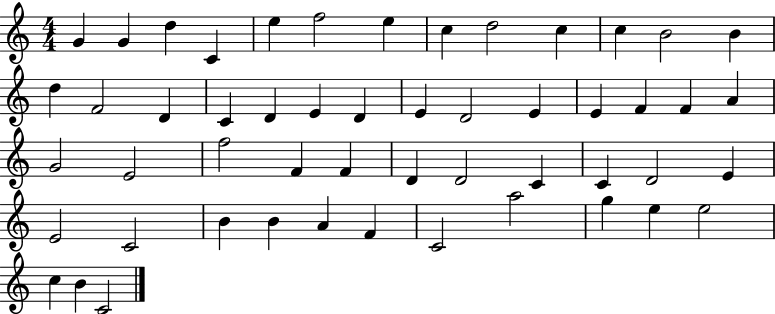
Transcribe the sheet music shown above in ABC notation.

X:1
T:
M:4/4
L:1/8
K:C
G2 G2 d2 C2 | e2 f4 e2 | c2 d4 c2 | c2 B4 B2 |
d2 F4 D2 | C2 D2 E2 D2 | E2 D4 E2 | E2 F2 F2 A2 |
G4 E4 | f4 F2 F2 | D2 D4 C2 | C2 D4 E2 |
E4 C4 | B2 B2 A2 F2 | C4 a4 | g2 e2 e4 |
c2 B2 C4 |]